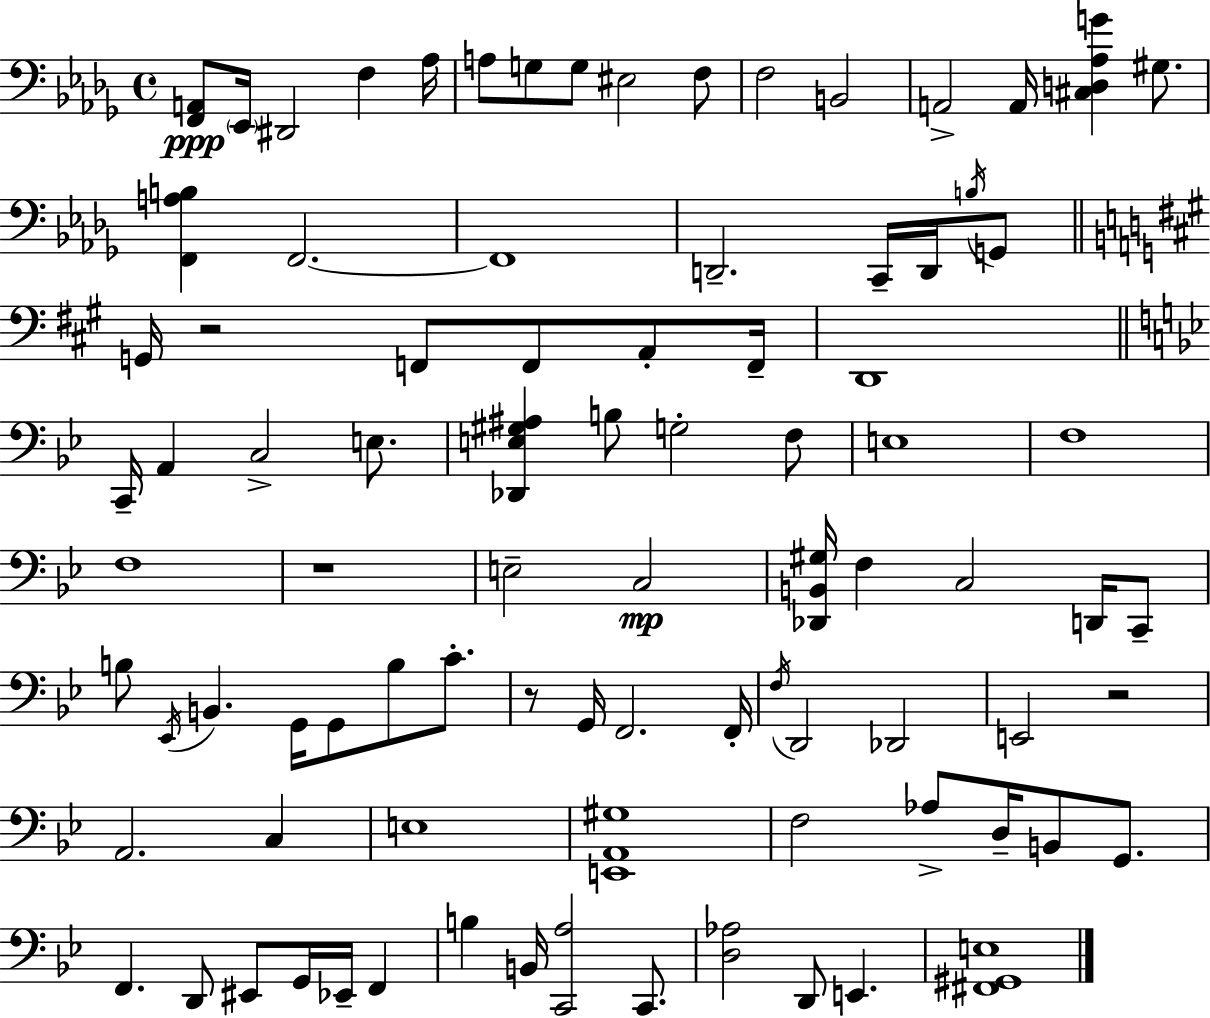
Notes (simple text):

[F2,A2]/e Eb2/s D#2/h F3/q Ab3/s A3/e G3/e G3/e E#3/h F3/e F3/h B2/h A2/h A2/s [C#3,D3,Ab3,G4]/q G#3/e. [F2,A3,B3]/q F2/h. F2/w D2/h. C2/s D2/s {B3/s} G2/e G2/s R/h F2/e F2/e A2/e F2/s D2/w C2/s A2/q C3/h E3/e. [Db2,E3,G#3,A#3]/q B3/e G3/h F3/e E3/w F3/w F3/w R/w E3/h C3/h [Db2,B2,G#3]/s F3/q C3/h D2/s C2/e B3/e {Eb2/s} B2/q. G2/s G2/e B3/e C4/e. R/e G2/s F2/h. F2/s {F3/s} D2/h Db2/h E2/h R/h A2/h. C3/q E3/w [E2,A2,G#3]/w F3/h Ab3/e D3/s B2/e G2/e. F2/q. D2/e E#2/e G2/s Eb2/s F2/q B3/q B2/s [C2,A3]/h C2/e. [D3,Ab3]/h D2/e E2/q. [F#2,G#2,E3]/w